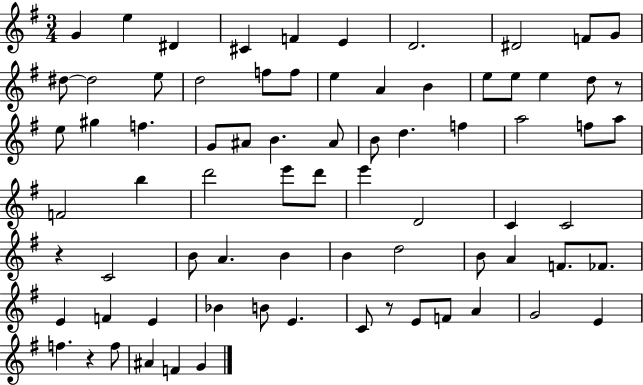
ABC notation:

X:1
T:
M:3/4
L:1/8
K:G
G2 e2 ^D2 | ^C2 =F2 E2 | D6 | ^D4 =F G |
^d- ^d4 e | d4 =f =f | e2 A2 B2 | e e e2 d z |
e ^g2 =f3 | G ^A B3 ^A | B d3 =f2 | a4 =f a |
=F4 b2 | d'4 e' d' | e'2 D4 | C2 C4 |
z2 C4 | B A3 B2 | B2 d4 | B A2 =F3/2 _F3/2 |
E2 =F2 E2 | _B2 =B E3 | C z E =F A2 | G4 E2 |
=f3 z2 =f | ^A2 =F2 G2 |]